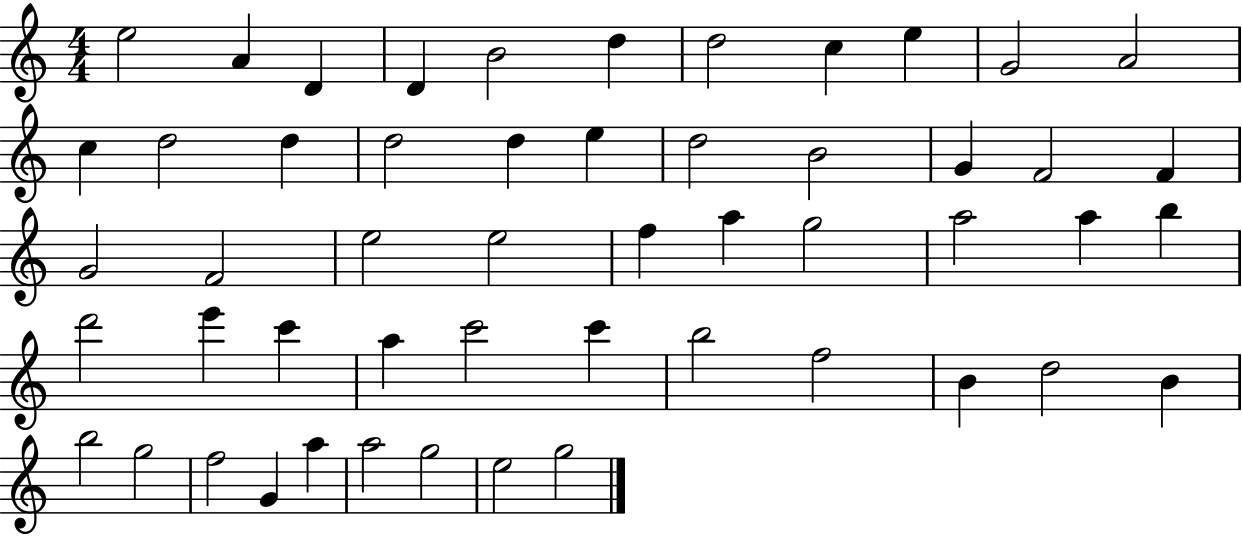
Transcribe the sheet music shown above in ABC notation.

X:1
T:
M:4/4
L:1/8
K:C
e4 A2 D2 | D2 B4 d2 | d4 c2 e2 | G4 A4 |
c2 d4 d2 | d4 d2 e2 | d4 B4 | G2 F4 F2 |
G4 F4 | e4 e4 | f2 a2 g4 | a4 a2 b2 |
d'4 e'2 c'2 | a2 c'4 c'2 | b4 f4 | B2 d4 B2 |
b4 g4 | f4 G2 a2 | a4 g4 | e4 g4 |]